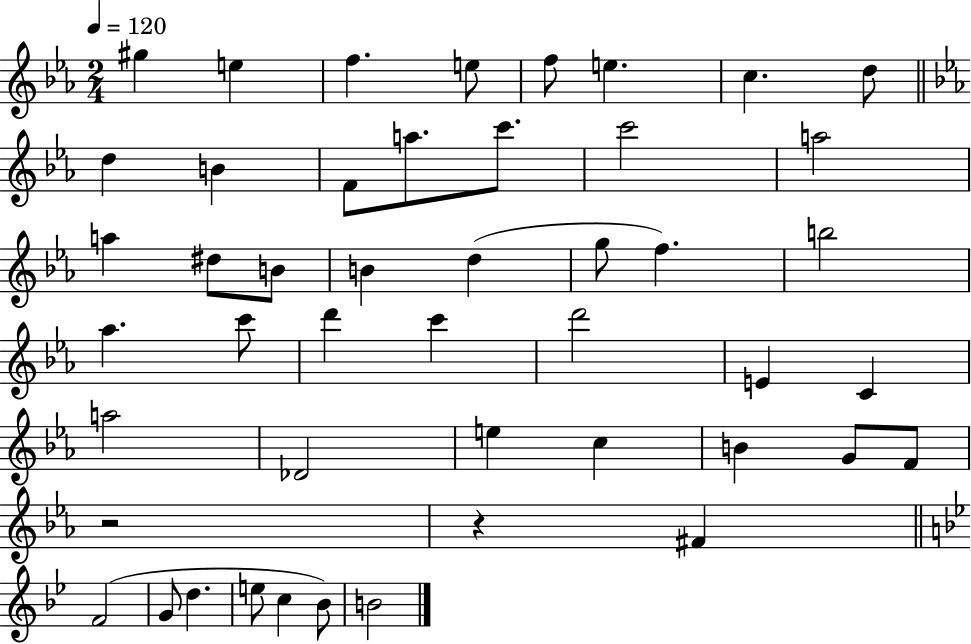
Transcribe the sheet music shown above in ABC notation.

X:1
T:
M:2/4
L:1/8
Q:1/4=120
K:Eb
^g2 =e2 | f3 =e | f =e3 | c3 d ||
K:Cm
d2 =B2 | F =a3/2 c'3/2 | c'4 | =a4 |
=a2 ^d =B | =B2 (d2 | g f3) | =b4 |
a3 c' | d'2 c'2 | d'4 | =E2 C2 |
=a4 | _D4 | =e2 c2 | =B2 G F |
z4 | z2 ^F2 ||
K:Bb
(F4 | G d3 | =e c2 B) | =B4 |]